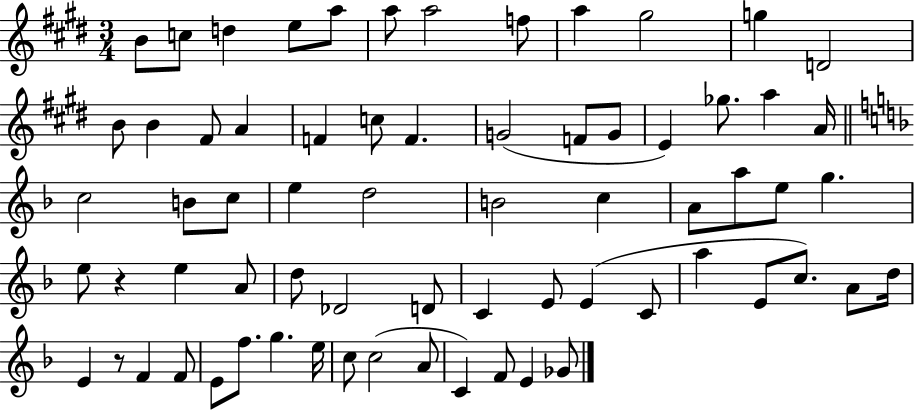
B4/e C5/e D5/q E5/e A5/e A5/e A5/h F5/e A5/q G#5/h G5/q D4/h B4/e B4/q F#4/e A4/q F4/q C5/e F4/q. G4/h F4/e G4/e E4/q Gb5/e. A5/q A4/s C5/h B4/e C5/e E5/q D5/h B4/h C5/q A4/e A5/e E5/e G5/q. E5/e R/q E5/q A4/e D5/e Db4/h D4/e C4/q E4/e E4/q C4/e A5/q E4/e C5/e. A4/e D5/s E4/q R/e F4/q F4/e E4/e F5/e. G5/q. E5/s C5/e C5/h A4/e C4/q F4/e E4/q Gb4/e